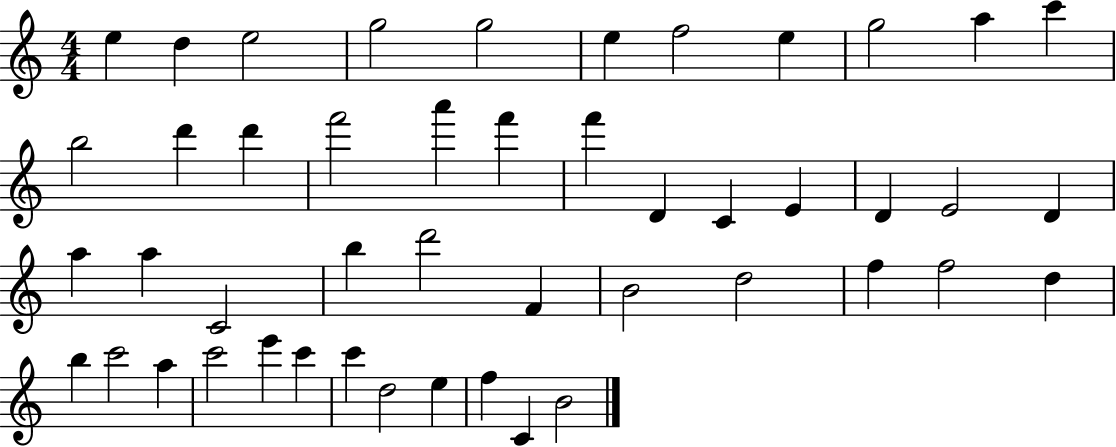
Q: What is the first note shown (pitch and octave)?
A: E5